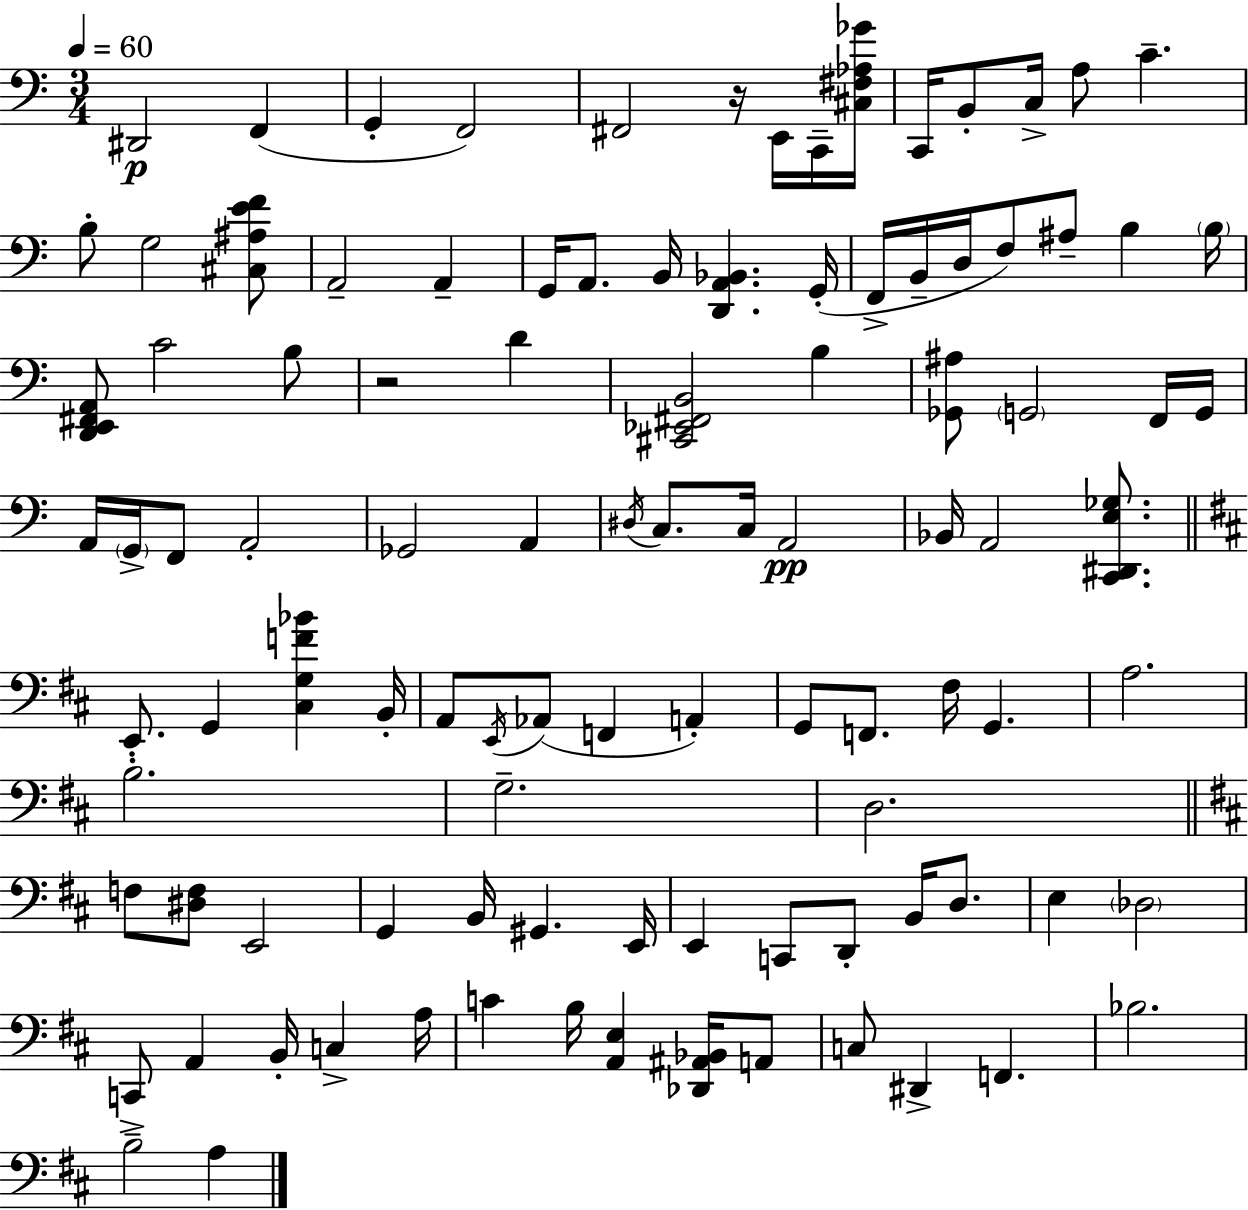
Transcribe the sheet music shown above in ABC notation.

X:1
T:
M:3/4
L:1/8
Q:1/4=60
K:C clef=bass
!p!^D,,4 (F,,2 | .G,,2 F,,4) | ^F,,4 z/2 E,,/2 !tenuto!C,,/2 [^C,^F,_A,_G]/2 | C,,/2 .B,, !accent!C,/2 A, !tenuto!C3 |
.B, G,4 [^C,^A,EF] | !tenuto!A,,4 !tenuto!A,,2 | G,,/2 A,,3/2 B,,/2 [D,,A,,_B,,]3 (.G,,/2 | !accent!F,,/2 !tenuto!B,,/2 D,/2 F,) !tenuto!^A, B,2 B,/2 |
[D,,E,,^F,,A,,] C4 B, | z4 D2 | [^C,,_E,,^F,,B,,]4 B,2 | [_G,,^A,] =G,,4 F,,/2 =G,,/2 |
A,,/2 !accent!G,,/2 F,, .A,,4 | _G,,4 A,,2 | {/^D,/2} C,3/2 C,/2 !pp!A,,4 | _B,,/2 A,,4 [C,,^D,,E,_G,]3/2 ||
K:D clef=bass
.E,,3/2 G,,2 [C,G,=F_B]2 .=B,,/2 | A,, {/E,,/2} (_A,, =F,,2 .=A,,2) | G,, =F,,3/2 ^F,/2 G,,3 | A,6 |
.B,6 | !tenuto!G,6 | D,6 ||
K:Bm clef=bass
=F, [^D,=F,] E,,4 | G,,2 B,,/2 ^G,,3 E,,/2 | E,,2 =C,, .D,, B,,/2 D,3/2 | E,2 _D,4 |
!accent!=C,, A,,2 .B,,/2 !accent!=C,2 A,/2 | =C2 B,/2 [A,,E,]2 [_D,,^A,,_B,,]/2 =A,, | =C, !accent!^D,,2 =F,,3 | _B,6 |
!tenuto!B,4 A,2 |]